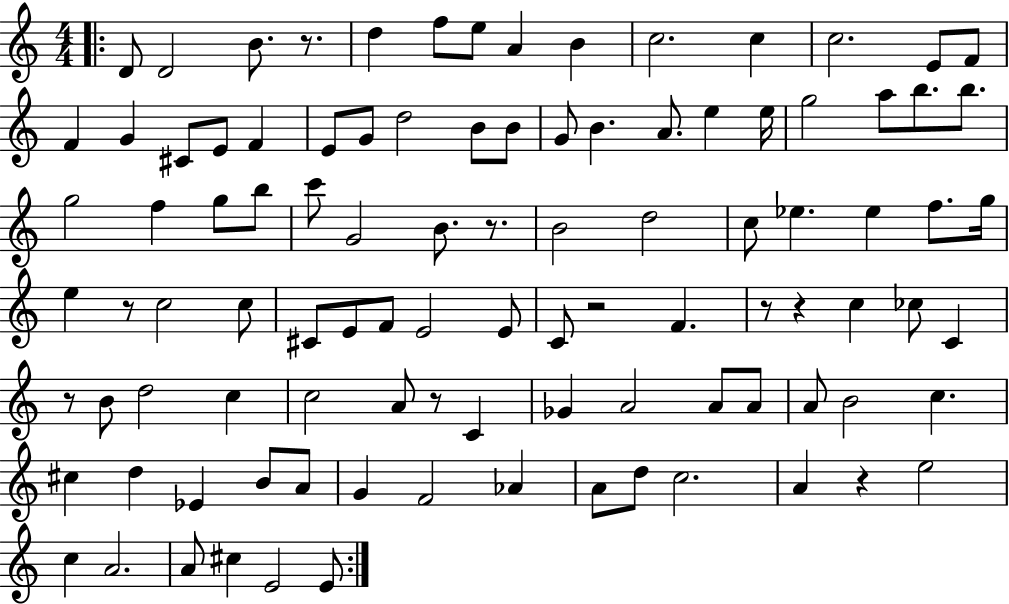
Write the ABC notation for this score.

X:1
T:
M:4/4
L:1/8
K:C
|: D D4 B3/2 z3/2 | d2 f e A2 B2 | c6 c2 | c6 E F |
F2 G2 ^C E F2 | E G d4 B B | G B3 A3/2 e2 e/2 | g4 a b3/2 b3/2 |
g4 f2 g b | c' G4 B3/2 z3/2 | B4 d4 | c _e3 _e2 f3/2 g/2 |
e2 z c4 c | ^C E F E4 E | C z4 F3 | z z2 c2 _c =C2 |
z B d4 c2 | c4 A z C2 | _G2 A4 A A | A B4 c3 |
^c2 d2 _E2 B A | G2 F4 _A2 | A d c6 | A2 z2 e4 |
c2 A6 | A ^c2 E4 E :|